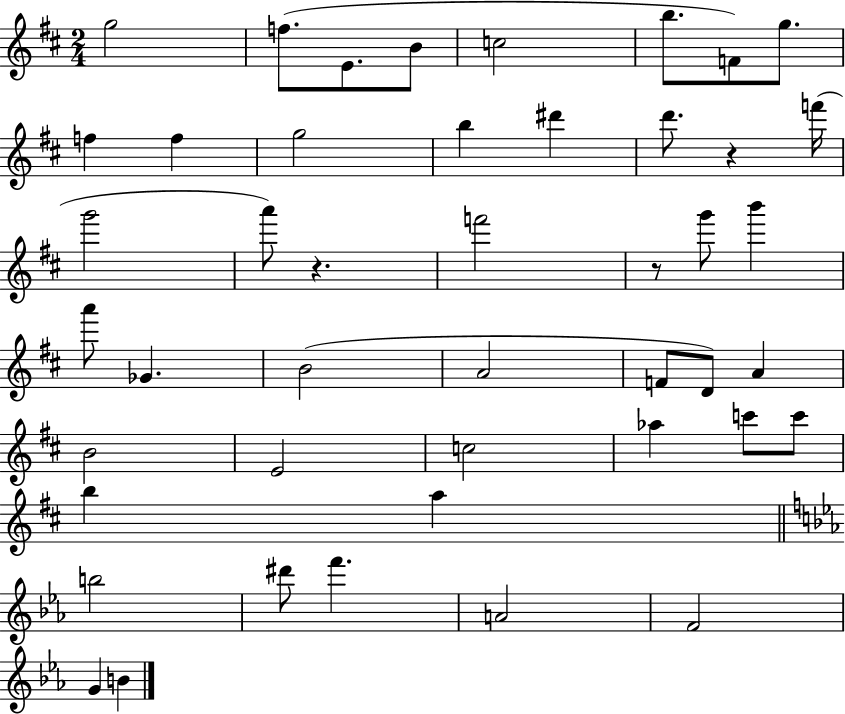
{
  \clef treble
  \numericTimeSignature
  \time 2/4
  \key d \major
  g''2 | f''8.( e'8. b'8 | c''2 | b''8. f'8) g''8. | \break f''4 f''4 | g''2 | b''4 dis'''4 | d'''8. r4 f'''16( | \break g'''2 | a'''8) r4. | f'''2 | r8 g'''8 b'''4 | \break a'''8 ges'4. | b'2( | a'2 | f'8 d'8) a'4 | \break b'2 | e'2 | c''2 | aes''4 c'''8 c'''8 | \break b''4 a''4 | \bar "||" \break \key c \minor b''2 | dis'''8 f'''4. | a'2 | f'2 | \break g'4 b'4 | \bar "|."
}